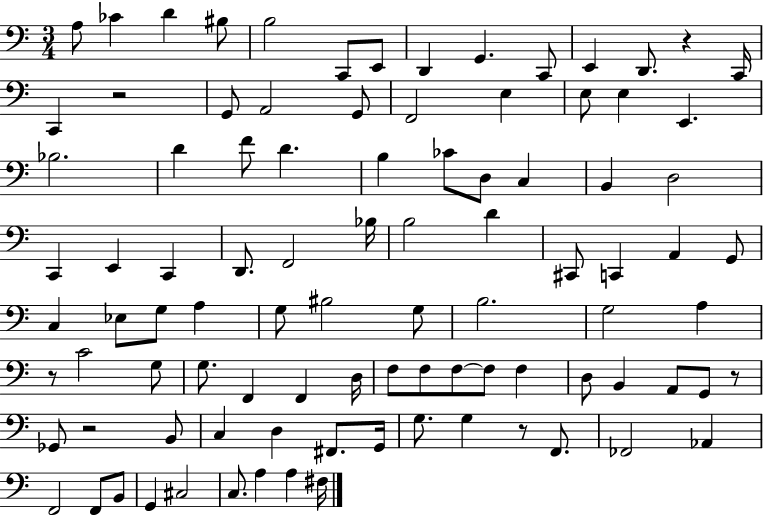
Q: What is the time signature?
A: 3/4